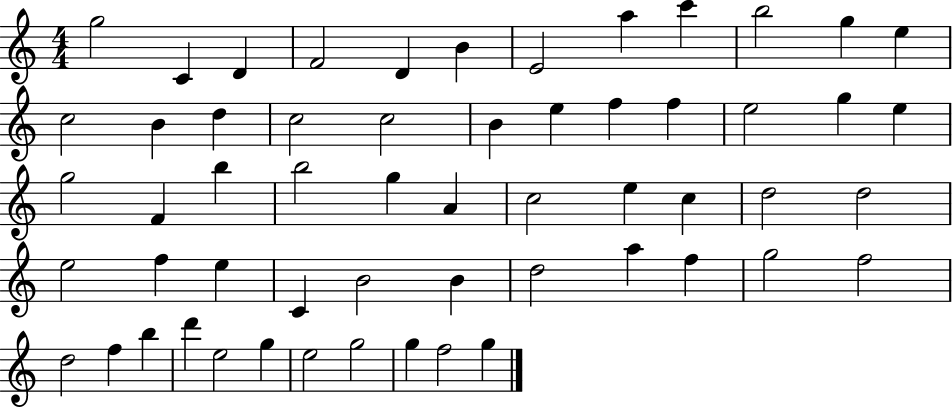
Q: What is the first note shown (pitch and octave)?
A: G5